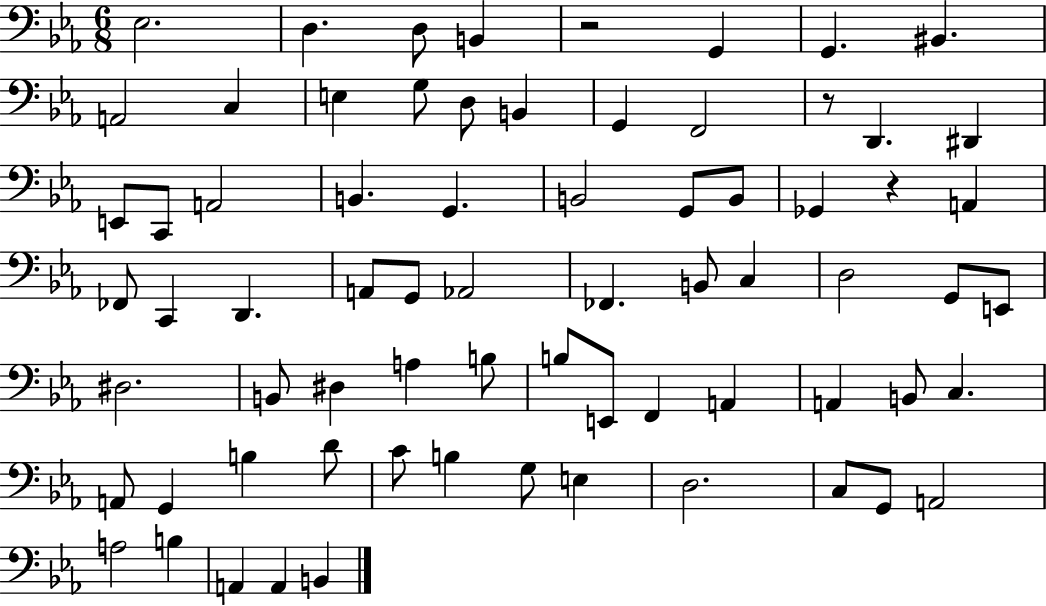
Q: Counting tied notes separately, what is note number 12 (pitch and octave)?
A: D3